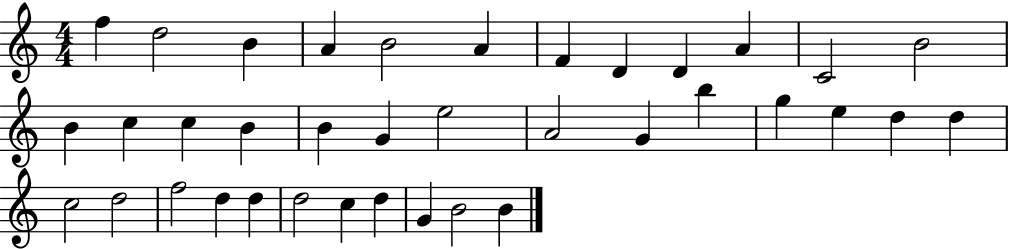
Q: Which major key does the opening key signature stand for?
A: C major